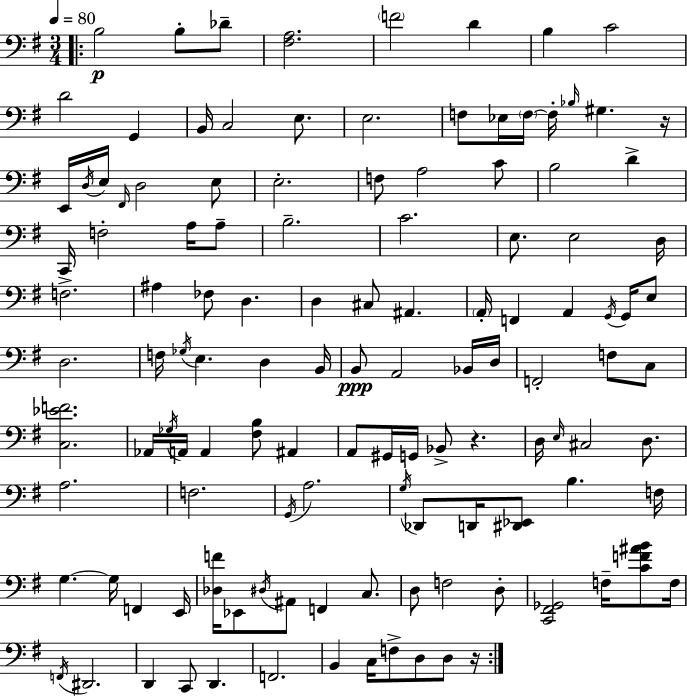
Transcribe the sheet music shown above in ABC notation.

X:1
T:
M:3/4
L:1/8
Q:1/4=80
K:G clef=bass
|: !p!B,4 .B, !tenuto!_D | [F,A,]6 | =F4 D2 | B,2 C4 |
D4 G,,2 | B,,/2 C,4 E,3/2 | E,6 | =F, _E,/2 =F,/2- .=F,/2 {_B,/2} ^G,3 z/2 |
E,,/2 {/D,/2} E,/2 {F,,/2} D,4 E, | .E,6 | =F, A,4 C | B,4 !accent!D2 |
C,,/2 .=F,4 A,/2 !tenuto!A, | !tenuto!B,6 | C6 | E,3/2 E,4 D,/2 |
!accent!=F,6 | ^A,2 _F, D,3 | D,2 ^C, ^A,,3 | .A,,/2 =F,,2 A,,2 {/G,,/2} G,,/2 E, |
D,6 | =F,/2 {/_G,/2} E,3 D,2 B,,/2 | !ppp!B,, A,,4 _B,,/2 D,/2 | .=F,,4 =F, C, |
[C,_E=F]6 | _A,,/2 {/_G,/2} =A,,/2 =A,,2 [F,B,] ^A,,2 | A,, ^G,,/2 =G,,/2 !accent!_B,, z3 | D,/2 {E,/2} ^C,4 D,3/2 |
A,6 | =F,6 | {/G,,/2} A,6 | {/G,/2} _D,, =D,,/2 [^D,,_E,,] B,3 =F,/2 |
G,3- G,/2 =F,,2 E,,/2 | [_D,=F]/2 _E,, {/^D,/2} ^A,, =F,,2 C,3/2 | D, =F,4 .D, | [C,,F,,_G,,]4 !tenuto!=F,/2 [C=F^AB] =F,/2 |
{/=F,,/2} ^D,,6 | D,,2 C,, D,,3 | =F,,6 | B,,2 C,/2 !accent!=F, D, D, z/2 :|